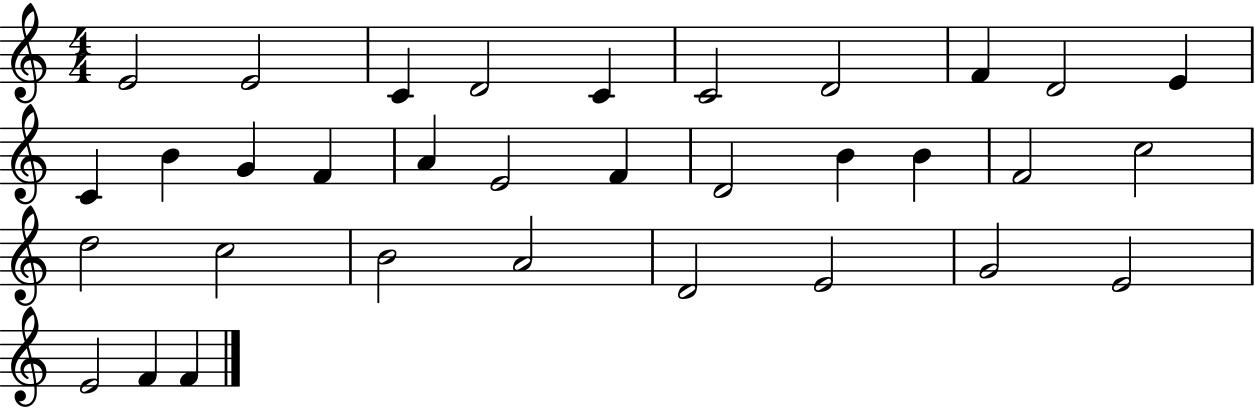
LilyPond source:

{
  \clef treble
  \numericTimeSignature
  \time 4/4
  \key c \major
  e'2 e'2 | c'4 d'2 c'4 | c'2 d'2 | f'4 d'2 e'4 | \break c'4 b'4 g'4 f'4 | a'4 e'2 f'4 | d'2 b'4 b'4 | f'2 c''2 | \break d''2 c''2 | b'2 a'2 | d'2 e'2 | g'2 e'2 | \break e'2 f'4 f'4 | \bar "|."
}